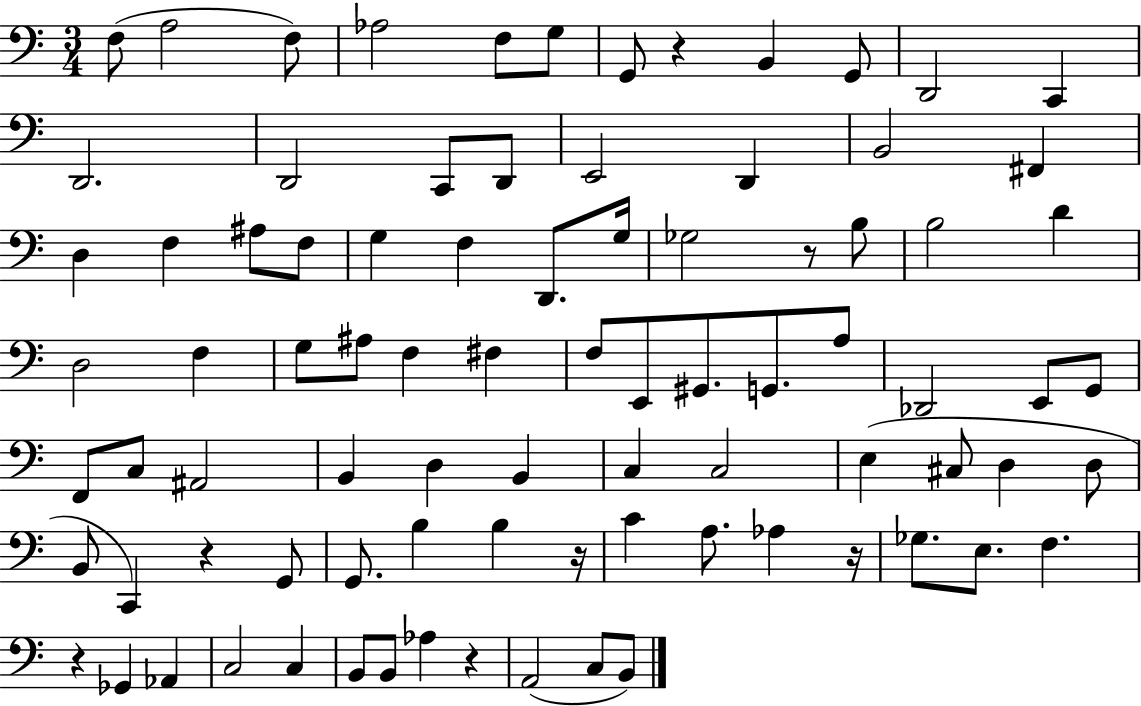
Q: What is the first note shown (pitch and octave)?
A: F3